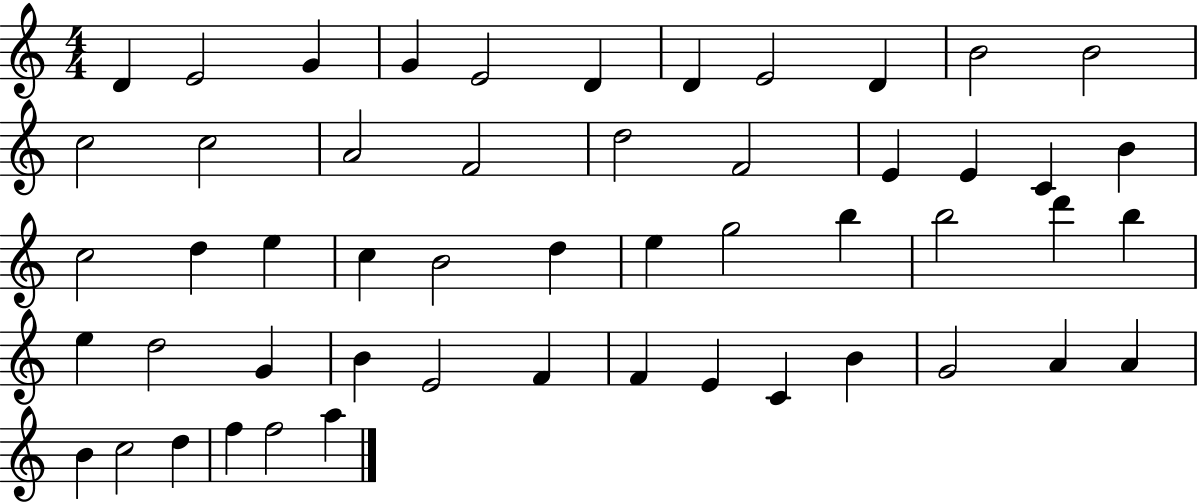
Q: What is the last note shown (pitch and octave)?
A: A5